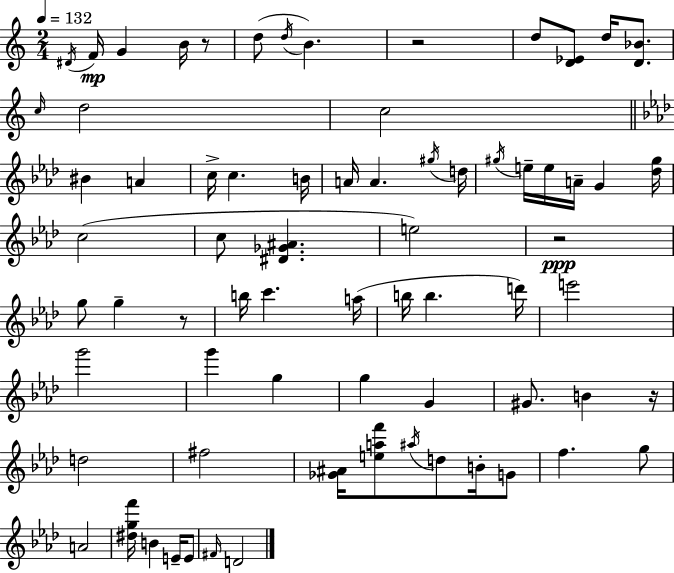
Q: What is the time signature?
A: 2/4